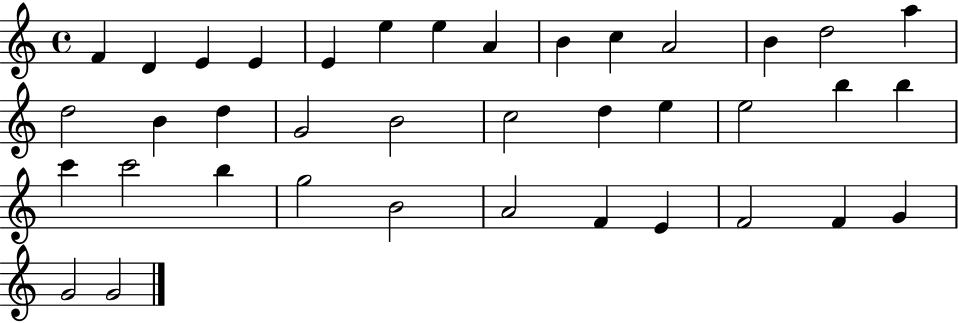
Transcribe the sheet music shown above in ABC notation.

X:1
T:
M:C
L:1/8
K:C
F2 D2 E2 E2 | E2 e2 e2 A2 | B2 c2 A4 | B2 d4 a2 |
d4 B2 d2 | G4 B4 | c4 d2 e2 | e4 b2 b2 |
c'2 c'4 b2 | g4 B4 | A4 F2 E2 | F4 F2 G2 |
G4 G4 |]